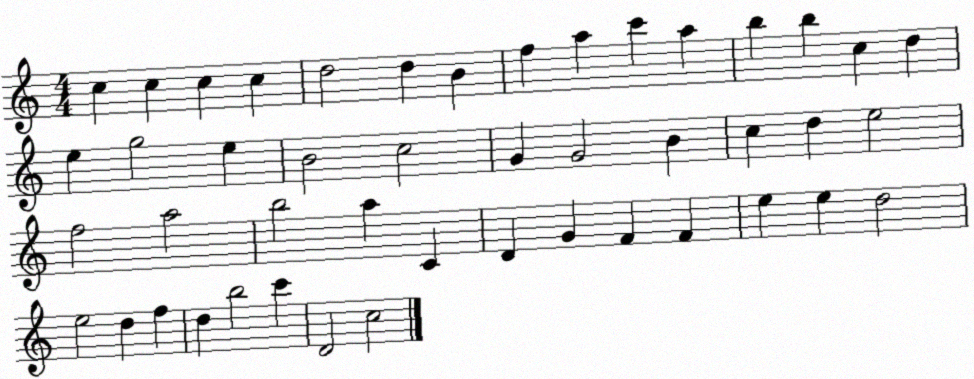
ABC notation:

X:1
T:
M:4/4
L:1/8
K:C
c2 c2 c2 c2 | d4 d2 B2 | f2 a2 c'2 a2 | b2 b2 c2 d2 |
e2 g4 e2 | B4 c4 | G2 G4 B2 | c2 d2 e4 |
f4 a4 | b4 a2 C2 | D2 G2 F2 F2 | e2 e2 d4 |
e4 d2 f2 | d2 b4 c'2 | D4 c4 |]